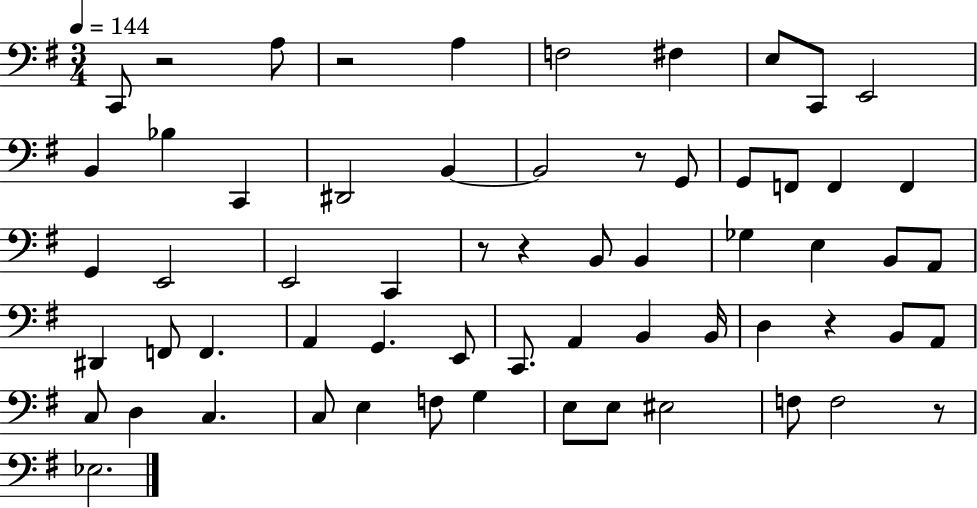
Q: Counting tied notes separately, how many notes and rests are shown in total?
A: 62